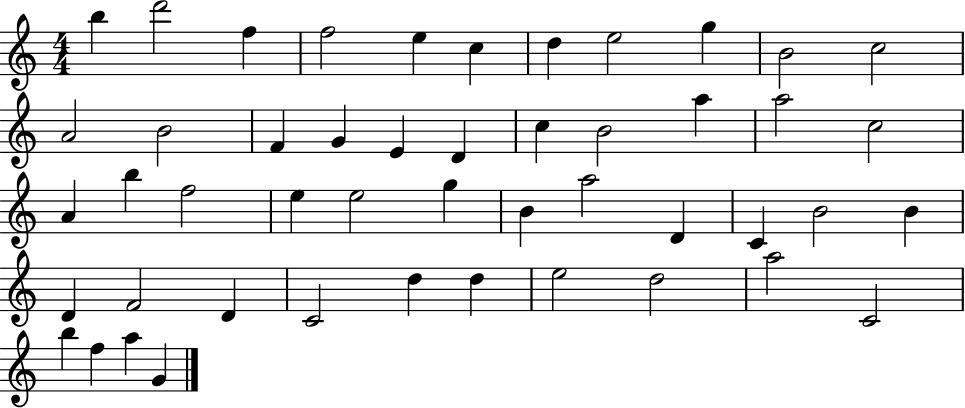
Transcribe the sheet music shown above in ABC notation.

X:1
T:
M:4/4
L:1/8
K:C
b2 d'4 f2 | f4 e2 c2 | d2 e4 g2 | B4 c4 |
A4 B4 | F2 G2 E2 D2 | c2 B4 a2 | a4 c4 |
A2 b2 f4 | e2 e4 g2 | B2 a4 D2 | C2 B4 B2 |
D2 F4 D2 | C4 d2 d2 | e4 d4 | a4 C4 |
b2 f2 a2 G2 |]